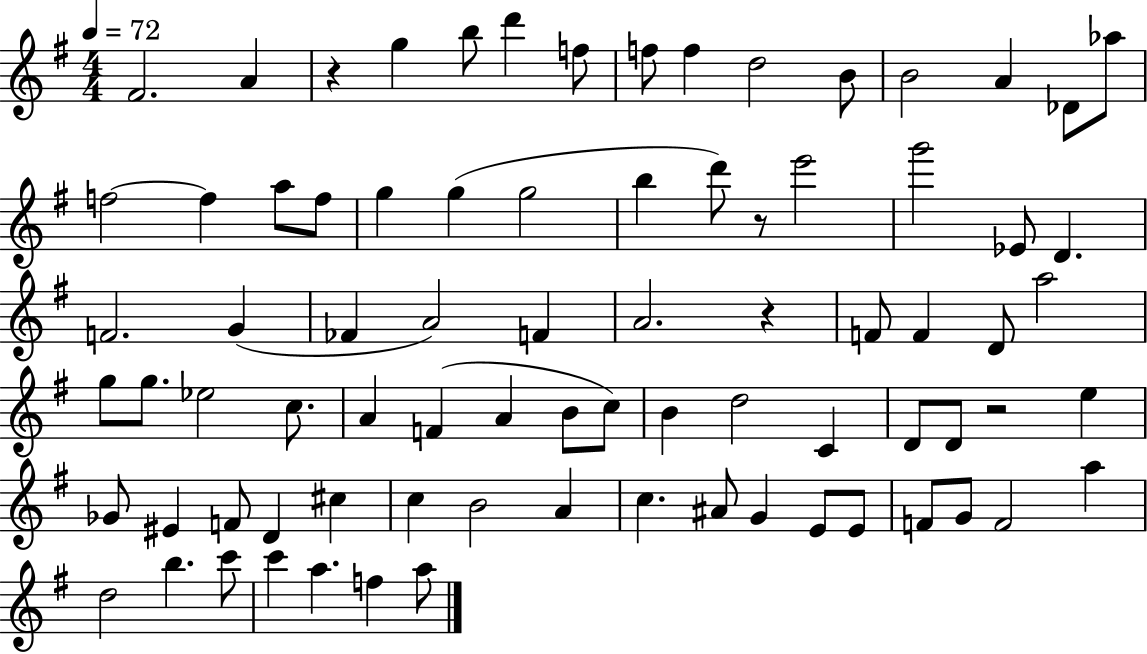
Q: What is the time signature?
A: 4/4